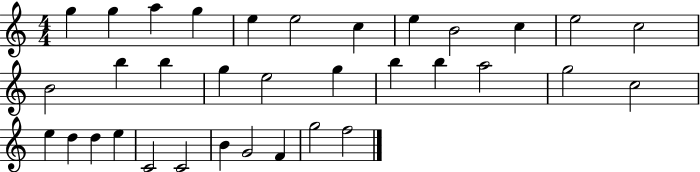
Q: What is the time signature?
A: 4/4